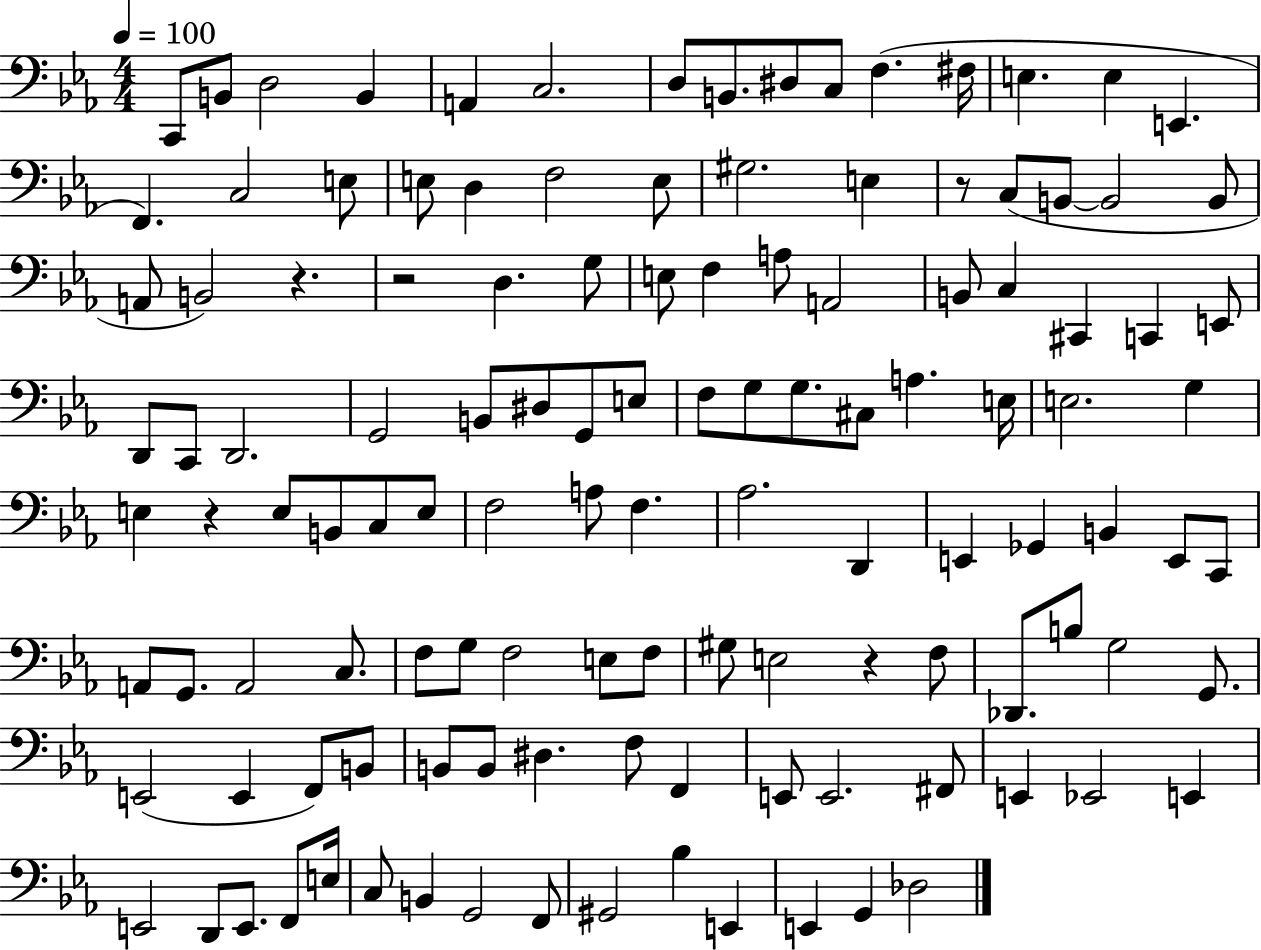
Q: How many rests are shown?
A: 5